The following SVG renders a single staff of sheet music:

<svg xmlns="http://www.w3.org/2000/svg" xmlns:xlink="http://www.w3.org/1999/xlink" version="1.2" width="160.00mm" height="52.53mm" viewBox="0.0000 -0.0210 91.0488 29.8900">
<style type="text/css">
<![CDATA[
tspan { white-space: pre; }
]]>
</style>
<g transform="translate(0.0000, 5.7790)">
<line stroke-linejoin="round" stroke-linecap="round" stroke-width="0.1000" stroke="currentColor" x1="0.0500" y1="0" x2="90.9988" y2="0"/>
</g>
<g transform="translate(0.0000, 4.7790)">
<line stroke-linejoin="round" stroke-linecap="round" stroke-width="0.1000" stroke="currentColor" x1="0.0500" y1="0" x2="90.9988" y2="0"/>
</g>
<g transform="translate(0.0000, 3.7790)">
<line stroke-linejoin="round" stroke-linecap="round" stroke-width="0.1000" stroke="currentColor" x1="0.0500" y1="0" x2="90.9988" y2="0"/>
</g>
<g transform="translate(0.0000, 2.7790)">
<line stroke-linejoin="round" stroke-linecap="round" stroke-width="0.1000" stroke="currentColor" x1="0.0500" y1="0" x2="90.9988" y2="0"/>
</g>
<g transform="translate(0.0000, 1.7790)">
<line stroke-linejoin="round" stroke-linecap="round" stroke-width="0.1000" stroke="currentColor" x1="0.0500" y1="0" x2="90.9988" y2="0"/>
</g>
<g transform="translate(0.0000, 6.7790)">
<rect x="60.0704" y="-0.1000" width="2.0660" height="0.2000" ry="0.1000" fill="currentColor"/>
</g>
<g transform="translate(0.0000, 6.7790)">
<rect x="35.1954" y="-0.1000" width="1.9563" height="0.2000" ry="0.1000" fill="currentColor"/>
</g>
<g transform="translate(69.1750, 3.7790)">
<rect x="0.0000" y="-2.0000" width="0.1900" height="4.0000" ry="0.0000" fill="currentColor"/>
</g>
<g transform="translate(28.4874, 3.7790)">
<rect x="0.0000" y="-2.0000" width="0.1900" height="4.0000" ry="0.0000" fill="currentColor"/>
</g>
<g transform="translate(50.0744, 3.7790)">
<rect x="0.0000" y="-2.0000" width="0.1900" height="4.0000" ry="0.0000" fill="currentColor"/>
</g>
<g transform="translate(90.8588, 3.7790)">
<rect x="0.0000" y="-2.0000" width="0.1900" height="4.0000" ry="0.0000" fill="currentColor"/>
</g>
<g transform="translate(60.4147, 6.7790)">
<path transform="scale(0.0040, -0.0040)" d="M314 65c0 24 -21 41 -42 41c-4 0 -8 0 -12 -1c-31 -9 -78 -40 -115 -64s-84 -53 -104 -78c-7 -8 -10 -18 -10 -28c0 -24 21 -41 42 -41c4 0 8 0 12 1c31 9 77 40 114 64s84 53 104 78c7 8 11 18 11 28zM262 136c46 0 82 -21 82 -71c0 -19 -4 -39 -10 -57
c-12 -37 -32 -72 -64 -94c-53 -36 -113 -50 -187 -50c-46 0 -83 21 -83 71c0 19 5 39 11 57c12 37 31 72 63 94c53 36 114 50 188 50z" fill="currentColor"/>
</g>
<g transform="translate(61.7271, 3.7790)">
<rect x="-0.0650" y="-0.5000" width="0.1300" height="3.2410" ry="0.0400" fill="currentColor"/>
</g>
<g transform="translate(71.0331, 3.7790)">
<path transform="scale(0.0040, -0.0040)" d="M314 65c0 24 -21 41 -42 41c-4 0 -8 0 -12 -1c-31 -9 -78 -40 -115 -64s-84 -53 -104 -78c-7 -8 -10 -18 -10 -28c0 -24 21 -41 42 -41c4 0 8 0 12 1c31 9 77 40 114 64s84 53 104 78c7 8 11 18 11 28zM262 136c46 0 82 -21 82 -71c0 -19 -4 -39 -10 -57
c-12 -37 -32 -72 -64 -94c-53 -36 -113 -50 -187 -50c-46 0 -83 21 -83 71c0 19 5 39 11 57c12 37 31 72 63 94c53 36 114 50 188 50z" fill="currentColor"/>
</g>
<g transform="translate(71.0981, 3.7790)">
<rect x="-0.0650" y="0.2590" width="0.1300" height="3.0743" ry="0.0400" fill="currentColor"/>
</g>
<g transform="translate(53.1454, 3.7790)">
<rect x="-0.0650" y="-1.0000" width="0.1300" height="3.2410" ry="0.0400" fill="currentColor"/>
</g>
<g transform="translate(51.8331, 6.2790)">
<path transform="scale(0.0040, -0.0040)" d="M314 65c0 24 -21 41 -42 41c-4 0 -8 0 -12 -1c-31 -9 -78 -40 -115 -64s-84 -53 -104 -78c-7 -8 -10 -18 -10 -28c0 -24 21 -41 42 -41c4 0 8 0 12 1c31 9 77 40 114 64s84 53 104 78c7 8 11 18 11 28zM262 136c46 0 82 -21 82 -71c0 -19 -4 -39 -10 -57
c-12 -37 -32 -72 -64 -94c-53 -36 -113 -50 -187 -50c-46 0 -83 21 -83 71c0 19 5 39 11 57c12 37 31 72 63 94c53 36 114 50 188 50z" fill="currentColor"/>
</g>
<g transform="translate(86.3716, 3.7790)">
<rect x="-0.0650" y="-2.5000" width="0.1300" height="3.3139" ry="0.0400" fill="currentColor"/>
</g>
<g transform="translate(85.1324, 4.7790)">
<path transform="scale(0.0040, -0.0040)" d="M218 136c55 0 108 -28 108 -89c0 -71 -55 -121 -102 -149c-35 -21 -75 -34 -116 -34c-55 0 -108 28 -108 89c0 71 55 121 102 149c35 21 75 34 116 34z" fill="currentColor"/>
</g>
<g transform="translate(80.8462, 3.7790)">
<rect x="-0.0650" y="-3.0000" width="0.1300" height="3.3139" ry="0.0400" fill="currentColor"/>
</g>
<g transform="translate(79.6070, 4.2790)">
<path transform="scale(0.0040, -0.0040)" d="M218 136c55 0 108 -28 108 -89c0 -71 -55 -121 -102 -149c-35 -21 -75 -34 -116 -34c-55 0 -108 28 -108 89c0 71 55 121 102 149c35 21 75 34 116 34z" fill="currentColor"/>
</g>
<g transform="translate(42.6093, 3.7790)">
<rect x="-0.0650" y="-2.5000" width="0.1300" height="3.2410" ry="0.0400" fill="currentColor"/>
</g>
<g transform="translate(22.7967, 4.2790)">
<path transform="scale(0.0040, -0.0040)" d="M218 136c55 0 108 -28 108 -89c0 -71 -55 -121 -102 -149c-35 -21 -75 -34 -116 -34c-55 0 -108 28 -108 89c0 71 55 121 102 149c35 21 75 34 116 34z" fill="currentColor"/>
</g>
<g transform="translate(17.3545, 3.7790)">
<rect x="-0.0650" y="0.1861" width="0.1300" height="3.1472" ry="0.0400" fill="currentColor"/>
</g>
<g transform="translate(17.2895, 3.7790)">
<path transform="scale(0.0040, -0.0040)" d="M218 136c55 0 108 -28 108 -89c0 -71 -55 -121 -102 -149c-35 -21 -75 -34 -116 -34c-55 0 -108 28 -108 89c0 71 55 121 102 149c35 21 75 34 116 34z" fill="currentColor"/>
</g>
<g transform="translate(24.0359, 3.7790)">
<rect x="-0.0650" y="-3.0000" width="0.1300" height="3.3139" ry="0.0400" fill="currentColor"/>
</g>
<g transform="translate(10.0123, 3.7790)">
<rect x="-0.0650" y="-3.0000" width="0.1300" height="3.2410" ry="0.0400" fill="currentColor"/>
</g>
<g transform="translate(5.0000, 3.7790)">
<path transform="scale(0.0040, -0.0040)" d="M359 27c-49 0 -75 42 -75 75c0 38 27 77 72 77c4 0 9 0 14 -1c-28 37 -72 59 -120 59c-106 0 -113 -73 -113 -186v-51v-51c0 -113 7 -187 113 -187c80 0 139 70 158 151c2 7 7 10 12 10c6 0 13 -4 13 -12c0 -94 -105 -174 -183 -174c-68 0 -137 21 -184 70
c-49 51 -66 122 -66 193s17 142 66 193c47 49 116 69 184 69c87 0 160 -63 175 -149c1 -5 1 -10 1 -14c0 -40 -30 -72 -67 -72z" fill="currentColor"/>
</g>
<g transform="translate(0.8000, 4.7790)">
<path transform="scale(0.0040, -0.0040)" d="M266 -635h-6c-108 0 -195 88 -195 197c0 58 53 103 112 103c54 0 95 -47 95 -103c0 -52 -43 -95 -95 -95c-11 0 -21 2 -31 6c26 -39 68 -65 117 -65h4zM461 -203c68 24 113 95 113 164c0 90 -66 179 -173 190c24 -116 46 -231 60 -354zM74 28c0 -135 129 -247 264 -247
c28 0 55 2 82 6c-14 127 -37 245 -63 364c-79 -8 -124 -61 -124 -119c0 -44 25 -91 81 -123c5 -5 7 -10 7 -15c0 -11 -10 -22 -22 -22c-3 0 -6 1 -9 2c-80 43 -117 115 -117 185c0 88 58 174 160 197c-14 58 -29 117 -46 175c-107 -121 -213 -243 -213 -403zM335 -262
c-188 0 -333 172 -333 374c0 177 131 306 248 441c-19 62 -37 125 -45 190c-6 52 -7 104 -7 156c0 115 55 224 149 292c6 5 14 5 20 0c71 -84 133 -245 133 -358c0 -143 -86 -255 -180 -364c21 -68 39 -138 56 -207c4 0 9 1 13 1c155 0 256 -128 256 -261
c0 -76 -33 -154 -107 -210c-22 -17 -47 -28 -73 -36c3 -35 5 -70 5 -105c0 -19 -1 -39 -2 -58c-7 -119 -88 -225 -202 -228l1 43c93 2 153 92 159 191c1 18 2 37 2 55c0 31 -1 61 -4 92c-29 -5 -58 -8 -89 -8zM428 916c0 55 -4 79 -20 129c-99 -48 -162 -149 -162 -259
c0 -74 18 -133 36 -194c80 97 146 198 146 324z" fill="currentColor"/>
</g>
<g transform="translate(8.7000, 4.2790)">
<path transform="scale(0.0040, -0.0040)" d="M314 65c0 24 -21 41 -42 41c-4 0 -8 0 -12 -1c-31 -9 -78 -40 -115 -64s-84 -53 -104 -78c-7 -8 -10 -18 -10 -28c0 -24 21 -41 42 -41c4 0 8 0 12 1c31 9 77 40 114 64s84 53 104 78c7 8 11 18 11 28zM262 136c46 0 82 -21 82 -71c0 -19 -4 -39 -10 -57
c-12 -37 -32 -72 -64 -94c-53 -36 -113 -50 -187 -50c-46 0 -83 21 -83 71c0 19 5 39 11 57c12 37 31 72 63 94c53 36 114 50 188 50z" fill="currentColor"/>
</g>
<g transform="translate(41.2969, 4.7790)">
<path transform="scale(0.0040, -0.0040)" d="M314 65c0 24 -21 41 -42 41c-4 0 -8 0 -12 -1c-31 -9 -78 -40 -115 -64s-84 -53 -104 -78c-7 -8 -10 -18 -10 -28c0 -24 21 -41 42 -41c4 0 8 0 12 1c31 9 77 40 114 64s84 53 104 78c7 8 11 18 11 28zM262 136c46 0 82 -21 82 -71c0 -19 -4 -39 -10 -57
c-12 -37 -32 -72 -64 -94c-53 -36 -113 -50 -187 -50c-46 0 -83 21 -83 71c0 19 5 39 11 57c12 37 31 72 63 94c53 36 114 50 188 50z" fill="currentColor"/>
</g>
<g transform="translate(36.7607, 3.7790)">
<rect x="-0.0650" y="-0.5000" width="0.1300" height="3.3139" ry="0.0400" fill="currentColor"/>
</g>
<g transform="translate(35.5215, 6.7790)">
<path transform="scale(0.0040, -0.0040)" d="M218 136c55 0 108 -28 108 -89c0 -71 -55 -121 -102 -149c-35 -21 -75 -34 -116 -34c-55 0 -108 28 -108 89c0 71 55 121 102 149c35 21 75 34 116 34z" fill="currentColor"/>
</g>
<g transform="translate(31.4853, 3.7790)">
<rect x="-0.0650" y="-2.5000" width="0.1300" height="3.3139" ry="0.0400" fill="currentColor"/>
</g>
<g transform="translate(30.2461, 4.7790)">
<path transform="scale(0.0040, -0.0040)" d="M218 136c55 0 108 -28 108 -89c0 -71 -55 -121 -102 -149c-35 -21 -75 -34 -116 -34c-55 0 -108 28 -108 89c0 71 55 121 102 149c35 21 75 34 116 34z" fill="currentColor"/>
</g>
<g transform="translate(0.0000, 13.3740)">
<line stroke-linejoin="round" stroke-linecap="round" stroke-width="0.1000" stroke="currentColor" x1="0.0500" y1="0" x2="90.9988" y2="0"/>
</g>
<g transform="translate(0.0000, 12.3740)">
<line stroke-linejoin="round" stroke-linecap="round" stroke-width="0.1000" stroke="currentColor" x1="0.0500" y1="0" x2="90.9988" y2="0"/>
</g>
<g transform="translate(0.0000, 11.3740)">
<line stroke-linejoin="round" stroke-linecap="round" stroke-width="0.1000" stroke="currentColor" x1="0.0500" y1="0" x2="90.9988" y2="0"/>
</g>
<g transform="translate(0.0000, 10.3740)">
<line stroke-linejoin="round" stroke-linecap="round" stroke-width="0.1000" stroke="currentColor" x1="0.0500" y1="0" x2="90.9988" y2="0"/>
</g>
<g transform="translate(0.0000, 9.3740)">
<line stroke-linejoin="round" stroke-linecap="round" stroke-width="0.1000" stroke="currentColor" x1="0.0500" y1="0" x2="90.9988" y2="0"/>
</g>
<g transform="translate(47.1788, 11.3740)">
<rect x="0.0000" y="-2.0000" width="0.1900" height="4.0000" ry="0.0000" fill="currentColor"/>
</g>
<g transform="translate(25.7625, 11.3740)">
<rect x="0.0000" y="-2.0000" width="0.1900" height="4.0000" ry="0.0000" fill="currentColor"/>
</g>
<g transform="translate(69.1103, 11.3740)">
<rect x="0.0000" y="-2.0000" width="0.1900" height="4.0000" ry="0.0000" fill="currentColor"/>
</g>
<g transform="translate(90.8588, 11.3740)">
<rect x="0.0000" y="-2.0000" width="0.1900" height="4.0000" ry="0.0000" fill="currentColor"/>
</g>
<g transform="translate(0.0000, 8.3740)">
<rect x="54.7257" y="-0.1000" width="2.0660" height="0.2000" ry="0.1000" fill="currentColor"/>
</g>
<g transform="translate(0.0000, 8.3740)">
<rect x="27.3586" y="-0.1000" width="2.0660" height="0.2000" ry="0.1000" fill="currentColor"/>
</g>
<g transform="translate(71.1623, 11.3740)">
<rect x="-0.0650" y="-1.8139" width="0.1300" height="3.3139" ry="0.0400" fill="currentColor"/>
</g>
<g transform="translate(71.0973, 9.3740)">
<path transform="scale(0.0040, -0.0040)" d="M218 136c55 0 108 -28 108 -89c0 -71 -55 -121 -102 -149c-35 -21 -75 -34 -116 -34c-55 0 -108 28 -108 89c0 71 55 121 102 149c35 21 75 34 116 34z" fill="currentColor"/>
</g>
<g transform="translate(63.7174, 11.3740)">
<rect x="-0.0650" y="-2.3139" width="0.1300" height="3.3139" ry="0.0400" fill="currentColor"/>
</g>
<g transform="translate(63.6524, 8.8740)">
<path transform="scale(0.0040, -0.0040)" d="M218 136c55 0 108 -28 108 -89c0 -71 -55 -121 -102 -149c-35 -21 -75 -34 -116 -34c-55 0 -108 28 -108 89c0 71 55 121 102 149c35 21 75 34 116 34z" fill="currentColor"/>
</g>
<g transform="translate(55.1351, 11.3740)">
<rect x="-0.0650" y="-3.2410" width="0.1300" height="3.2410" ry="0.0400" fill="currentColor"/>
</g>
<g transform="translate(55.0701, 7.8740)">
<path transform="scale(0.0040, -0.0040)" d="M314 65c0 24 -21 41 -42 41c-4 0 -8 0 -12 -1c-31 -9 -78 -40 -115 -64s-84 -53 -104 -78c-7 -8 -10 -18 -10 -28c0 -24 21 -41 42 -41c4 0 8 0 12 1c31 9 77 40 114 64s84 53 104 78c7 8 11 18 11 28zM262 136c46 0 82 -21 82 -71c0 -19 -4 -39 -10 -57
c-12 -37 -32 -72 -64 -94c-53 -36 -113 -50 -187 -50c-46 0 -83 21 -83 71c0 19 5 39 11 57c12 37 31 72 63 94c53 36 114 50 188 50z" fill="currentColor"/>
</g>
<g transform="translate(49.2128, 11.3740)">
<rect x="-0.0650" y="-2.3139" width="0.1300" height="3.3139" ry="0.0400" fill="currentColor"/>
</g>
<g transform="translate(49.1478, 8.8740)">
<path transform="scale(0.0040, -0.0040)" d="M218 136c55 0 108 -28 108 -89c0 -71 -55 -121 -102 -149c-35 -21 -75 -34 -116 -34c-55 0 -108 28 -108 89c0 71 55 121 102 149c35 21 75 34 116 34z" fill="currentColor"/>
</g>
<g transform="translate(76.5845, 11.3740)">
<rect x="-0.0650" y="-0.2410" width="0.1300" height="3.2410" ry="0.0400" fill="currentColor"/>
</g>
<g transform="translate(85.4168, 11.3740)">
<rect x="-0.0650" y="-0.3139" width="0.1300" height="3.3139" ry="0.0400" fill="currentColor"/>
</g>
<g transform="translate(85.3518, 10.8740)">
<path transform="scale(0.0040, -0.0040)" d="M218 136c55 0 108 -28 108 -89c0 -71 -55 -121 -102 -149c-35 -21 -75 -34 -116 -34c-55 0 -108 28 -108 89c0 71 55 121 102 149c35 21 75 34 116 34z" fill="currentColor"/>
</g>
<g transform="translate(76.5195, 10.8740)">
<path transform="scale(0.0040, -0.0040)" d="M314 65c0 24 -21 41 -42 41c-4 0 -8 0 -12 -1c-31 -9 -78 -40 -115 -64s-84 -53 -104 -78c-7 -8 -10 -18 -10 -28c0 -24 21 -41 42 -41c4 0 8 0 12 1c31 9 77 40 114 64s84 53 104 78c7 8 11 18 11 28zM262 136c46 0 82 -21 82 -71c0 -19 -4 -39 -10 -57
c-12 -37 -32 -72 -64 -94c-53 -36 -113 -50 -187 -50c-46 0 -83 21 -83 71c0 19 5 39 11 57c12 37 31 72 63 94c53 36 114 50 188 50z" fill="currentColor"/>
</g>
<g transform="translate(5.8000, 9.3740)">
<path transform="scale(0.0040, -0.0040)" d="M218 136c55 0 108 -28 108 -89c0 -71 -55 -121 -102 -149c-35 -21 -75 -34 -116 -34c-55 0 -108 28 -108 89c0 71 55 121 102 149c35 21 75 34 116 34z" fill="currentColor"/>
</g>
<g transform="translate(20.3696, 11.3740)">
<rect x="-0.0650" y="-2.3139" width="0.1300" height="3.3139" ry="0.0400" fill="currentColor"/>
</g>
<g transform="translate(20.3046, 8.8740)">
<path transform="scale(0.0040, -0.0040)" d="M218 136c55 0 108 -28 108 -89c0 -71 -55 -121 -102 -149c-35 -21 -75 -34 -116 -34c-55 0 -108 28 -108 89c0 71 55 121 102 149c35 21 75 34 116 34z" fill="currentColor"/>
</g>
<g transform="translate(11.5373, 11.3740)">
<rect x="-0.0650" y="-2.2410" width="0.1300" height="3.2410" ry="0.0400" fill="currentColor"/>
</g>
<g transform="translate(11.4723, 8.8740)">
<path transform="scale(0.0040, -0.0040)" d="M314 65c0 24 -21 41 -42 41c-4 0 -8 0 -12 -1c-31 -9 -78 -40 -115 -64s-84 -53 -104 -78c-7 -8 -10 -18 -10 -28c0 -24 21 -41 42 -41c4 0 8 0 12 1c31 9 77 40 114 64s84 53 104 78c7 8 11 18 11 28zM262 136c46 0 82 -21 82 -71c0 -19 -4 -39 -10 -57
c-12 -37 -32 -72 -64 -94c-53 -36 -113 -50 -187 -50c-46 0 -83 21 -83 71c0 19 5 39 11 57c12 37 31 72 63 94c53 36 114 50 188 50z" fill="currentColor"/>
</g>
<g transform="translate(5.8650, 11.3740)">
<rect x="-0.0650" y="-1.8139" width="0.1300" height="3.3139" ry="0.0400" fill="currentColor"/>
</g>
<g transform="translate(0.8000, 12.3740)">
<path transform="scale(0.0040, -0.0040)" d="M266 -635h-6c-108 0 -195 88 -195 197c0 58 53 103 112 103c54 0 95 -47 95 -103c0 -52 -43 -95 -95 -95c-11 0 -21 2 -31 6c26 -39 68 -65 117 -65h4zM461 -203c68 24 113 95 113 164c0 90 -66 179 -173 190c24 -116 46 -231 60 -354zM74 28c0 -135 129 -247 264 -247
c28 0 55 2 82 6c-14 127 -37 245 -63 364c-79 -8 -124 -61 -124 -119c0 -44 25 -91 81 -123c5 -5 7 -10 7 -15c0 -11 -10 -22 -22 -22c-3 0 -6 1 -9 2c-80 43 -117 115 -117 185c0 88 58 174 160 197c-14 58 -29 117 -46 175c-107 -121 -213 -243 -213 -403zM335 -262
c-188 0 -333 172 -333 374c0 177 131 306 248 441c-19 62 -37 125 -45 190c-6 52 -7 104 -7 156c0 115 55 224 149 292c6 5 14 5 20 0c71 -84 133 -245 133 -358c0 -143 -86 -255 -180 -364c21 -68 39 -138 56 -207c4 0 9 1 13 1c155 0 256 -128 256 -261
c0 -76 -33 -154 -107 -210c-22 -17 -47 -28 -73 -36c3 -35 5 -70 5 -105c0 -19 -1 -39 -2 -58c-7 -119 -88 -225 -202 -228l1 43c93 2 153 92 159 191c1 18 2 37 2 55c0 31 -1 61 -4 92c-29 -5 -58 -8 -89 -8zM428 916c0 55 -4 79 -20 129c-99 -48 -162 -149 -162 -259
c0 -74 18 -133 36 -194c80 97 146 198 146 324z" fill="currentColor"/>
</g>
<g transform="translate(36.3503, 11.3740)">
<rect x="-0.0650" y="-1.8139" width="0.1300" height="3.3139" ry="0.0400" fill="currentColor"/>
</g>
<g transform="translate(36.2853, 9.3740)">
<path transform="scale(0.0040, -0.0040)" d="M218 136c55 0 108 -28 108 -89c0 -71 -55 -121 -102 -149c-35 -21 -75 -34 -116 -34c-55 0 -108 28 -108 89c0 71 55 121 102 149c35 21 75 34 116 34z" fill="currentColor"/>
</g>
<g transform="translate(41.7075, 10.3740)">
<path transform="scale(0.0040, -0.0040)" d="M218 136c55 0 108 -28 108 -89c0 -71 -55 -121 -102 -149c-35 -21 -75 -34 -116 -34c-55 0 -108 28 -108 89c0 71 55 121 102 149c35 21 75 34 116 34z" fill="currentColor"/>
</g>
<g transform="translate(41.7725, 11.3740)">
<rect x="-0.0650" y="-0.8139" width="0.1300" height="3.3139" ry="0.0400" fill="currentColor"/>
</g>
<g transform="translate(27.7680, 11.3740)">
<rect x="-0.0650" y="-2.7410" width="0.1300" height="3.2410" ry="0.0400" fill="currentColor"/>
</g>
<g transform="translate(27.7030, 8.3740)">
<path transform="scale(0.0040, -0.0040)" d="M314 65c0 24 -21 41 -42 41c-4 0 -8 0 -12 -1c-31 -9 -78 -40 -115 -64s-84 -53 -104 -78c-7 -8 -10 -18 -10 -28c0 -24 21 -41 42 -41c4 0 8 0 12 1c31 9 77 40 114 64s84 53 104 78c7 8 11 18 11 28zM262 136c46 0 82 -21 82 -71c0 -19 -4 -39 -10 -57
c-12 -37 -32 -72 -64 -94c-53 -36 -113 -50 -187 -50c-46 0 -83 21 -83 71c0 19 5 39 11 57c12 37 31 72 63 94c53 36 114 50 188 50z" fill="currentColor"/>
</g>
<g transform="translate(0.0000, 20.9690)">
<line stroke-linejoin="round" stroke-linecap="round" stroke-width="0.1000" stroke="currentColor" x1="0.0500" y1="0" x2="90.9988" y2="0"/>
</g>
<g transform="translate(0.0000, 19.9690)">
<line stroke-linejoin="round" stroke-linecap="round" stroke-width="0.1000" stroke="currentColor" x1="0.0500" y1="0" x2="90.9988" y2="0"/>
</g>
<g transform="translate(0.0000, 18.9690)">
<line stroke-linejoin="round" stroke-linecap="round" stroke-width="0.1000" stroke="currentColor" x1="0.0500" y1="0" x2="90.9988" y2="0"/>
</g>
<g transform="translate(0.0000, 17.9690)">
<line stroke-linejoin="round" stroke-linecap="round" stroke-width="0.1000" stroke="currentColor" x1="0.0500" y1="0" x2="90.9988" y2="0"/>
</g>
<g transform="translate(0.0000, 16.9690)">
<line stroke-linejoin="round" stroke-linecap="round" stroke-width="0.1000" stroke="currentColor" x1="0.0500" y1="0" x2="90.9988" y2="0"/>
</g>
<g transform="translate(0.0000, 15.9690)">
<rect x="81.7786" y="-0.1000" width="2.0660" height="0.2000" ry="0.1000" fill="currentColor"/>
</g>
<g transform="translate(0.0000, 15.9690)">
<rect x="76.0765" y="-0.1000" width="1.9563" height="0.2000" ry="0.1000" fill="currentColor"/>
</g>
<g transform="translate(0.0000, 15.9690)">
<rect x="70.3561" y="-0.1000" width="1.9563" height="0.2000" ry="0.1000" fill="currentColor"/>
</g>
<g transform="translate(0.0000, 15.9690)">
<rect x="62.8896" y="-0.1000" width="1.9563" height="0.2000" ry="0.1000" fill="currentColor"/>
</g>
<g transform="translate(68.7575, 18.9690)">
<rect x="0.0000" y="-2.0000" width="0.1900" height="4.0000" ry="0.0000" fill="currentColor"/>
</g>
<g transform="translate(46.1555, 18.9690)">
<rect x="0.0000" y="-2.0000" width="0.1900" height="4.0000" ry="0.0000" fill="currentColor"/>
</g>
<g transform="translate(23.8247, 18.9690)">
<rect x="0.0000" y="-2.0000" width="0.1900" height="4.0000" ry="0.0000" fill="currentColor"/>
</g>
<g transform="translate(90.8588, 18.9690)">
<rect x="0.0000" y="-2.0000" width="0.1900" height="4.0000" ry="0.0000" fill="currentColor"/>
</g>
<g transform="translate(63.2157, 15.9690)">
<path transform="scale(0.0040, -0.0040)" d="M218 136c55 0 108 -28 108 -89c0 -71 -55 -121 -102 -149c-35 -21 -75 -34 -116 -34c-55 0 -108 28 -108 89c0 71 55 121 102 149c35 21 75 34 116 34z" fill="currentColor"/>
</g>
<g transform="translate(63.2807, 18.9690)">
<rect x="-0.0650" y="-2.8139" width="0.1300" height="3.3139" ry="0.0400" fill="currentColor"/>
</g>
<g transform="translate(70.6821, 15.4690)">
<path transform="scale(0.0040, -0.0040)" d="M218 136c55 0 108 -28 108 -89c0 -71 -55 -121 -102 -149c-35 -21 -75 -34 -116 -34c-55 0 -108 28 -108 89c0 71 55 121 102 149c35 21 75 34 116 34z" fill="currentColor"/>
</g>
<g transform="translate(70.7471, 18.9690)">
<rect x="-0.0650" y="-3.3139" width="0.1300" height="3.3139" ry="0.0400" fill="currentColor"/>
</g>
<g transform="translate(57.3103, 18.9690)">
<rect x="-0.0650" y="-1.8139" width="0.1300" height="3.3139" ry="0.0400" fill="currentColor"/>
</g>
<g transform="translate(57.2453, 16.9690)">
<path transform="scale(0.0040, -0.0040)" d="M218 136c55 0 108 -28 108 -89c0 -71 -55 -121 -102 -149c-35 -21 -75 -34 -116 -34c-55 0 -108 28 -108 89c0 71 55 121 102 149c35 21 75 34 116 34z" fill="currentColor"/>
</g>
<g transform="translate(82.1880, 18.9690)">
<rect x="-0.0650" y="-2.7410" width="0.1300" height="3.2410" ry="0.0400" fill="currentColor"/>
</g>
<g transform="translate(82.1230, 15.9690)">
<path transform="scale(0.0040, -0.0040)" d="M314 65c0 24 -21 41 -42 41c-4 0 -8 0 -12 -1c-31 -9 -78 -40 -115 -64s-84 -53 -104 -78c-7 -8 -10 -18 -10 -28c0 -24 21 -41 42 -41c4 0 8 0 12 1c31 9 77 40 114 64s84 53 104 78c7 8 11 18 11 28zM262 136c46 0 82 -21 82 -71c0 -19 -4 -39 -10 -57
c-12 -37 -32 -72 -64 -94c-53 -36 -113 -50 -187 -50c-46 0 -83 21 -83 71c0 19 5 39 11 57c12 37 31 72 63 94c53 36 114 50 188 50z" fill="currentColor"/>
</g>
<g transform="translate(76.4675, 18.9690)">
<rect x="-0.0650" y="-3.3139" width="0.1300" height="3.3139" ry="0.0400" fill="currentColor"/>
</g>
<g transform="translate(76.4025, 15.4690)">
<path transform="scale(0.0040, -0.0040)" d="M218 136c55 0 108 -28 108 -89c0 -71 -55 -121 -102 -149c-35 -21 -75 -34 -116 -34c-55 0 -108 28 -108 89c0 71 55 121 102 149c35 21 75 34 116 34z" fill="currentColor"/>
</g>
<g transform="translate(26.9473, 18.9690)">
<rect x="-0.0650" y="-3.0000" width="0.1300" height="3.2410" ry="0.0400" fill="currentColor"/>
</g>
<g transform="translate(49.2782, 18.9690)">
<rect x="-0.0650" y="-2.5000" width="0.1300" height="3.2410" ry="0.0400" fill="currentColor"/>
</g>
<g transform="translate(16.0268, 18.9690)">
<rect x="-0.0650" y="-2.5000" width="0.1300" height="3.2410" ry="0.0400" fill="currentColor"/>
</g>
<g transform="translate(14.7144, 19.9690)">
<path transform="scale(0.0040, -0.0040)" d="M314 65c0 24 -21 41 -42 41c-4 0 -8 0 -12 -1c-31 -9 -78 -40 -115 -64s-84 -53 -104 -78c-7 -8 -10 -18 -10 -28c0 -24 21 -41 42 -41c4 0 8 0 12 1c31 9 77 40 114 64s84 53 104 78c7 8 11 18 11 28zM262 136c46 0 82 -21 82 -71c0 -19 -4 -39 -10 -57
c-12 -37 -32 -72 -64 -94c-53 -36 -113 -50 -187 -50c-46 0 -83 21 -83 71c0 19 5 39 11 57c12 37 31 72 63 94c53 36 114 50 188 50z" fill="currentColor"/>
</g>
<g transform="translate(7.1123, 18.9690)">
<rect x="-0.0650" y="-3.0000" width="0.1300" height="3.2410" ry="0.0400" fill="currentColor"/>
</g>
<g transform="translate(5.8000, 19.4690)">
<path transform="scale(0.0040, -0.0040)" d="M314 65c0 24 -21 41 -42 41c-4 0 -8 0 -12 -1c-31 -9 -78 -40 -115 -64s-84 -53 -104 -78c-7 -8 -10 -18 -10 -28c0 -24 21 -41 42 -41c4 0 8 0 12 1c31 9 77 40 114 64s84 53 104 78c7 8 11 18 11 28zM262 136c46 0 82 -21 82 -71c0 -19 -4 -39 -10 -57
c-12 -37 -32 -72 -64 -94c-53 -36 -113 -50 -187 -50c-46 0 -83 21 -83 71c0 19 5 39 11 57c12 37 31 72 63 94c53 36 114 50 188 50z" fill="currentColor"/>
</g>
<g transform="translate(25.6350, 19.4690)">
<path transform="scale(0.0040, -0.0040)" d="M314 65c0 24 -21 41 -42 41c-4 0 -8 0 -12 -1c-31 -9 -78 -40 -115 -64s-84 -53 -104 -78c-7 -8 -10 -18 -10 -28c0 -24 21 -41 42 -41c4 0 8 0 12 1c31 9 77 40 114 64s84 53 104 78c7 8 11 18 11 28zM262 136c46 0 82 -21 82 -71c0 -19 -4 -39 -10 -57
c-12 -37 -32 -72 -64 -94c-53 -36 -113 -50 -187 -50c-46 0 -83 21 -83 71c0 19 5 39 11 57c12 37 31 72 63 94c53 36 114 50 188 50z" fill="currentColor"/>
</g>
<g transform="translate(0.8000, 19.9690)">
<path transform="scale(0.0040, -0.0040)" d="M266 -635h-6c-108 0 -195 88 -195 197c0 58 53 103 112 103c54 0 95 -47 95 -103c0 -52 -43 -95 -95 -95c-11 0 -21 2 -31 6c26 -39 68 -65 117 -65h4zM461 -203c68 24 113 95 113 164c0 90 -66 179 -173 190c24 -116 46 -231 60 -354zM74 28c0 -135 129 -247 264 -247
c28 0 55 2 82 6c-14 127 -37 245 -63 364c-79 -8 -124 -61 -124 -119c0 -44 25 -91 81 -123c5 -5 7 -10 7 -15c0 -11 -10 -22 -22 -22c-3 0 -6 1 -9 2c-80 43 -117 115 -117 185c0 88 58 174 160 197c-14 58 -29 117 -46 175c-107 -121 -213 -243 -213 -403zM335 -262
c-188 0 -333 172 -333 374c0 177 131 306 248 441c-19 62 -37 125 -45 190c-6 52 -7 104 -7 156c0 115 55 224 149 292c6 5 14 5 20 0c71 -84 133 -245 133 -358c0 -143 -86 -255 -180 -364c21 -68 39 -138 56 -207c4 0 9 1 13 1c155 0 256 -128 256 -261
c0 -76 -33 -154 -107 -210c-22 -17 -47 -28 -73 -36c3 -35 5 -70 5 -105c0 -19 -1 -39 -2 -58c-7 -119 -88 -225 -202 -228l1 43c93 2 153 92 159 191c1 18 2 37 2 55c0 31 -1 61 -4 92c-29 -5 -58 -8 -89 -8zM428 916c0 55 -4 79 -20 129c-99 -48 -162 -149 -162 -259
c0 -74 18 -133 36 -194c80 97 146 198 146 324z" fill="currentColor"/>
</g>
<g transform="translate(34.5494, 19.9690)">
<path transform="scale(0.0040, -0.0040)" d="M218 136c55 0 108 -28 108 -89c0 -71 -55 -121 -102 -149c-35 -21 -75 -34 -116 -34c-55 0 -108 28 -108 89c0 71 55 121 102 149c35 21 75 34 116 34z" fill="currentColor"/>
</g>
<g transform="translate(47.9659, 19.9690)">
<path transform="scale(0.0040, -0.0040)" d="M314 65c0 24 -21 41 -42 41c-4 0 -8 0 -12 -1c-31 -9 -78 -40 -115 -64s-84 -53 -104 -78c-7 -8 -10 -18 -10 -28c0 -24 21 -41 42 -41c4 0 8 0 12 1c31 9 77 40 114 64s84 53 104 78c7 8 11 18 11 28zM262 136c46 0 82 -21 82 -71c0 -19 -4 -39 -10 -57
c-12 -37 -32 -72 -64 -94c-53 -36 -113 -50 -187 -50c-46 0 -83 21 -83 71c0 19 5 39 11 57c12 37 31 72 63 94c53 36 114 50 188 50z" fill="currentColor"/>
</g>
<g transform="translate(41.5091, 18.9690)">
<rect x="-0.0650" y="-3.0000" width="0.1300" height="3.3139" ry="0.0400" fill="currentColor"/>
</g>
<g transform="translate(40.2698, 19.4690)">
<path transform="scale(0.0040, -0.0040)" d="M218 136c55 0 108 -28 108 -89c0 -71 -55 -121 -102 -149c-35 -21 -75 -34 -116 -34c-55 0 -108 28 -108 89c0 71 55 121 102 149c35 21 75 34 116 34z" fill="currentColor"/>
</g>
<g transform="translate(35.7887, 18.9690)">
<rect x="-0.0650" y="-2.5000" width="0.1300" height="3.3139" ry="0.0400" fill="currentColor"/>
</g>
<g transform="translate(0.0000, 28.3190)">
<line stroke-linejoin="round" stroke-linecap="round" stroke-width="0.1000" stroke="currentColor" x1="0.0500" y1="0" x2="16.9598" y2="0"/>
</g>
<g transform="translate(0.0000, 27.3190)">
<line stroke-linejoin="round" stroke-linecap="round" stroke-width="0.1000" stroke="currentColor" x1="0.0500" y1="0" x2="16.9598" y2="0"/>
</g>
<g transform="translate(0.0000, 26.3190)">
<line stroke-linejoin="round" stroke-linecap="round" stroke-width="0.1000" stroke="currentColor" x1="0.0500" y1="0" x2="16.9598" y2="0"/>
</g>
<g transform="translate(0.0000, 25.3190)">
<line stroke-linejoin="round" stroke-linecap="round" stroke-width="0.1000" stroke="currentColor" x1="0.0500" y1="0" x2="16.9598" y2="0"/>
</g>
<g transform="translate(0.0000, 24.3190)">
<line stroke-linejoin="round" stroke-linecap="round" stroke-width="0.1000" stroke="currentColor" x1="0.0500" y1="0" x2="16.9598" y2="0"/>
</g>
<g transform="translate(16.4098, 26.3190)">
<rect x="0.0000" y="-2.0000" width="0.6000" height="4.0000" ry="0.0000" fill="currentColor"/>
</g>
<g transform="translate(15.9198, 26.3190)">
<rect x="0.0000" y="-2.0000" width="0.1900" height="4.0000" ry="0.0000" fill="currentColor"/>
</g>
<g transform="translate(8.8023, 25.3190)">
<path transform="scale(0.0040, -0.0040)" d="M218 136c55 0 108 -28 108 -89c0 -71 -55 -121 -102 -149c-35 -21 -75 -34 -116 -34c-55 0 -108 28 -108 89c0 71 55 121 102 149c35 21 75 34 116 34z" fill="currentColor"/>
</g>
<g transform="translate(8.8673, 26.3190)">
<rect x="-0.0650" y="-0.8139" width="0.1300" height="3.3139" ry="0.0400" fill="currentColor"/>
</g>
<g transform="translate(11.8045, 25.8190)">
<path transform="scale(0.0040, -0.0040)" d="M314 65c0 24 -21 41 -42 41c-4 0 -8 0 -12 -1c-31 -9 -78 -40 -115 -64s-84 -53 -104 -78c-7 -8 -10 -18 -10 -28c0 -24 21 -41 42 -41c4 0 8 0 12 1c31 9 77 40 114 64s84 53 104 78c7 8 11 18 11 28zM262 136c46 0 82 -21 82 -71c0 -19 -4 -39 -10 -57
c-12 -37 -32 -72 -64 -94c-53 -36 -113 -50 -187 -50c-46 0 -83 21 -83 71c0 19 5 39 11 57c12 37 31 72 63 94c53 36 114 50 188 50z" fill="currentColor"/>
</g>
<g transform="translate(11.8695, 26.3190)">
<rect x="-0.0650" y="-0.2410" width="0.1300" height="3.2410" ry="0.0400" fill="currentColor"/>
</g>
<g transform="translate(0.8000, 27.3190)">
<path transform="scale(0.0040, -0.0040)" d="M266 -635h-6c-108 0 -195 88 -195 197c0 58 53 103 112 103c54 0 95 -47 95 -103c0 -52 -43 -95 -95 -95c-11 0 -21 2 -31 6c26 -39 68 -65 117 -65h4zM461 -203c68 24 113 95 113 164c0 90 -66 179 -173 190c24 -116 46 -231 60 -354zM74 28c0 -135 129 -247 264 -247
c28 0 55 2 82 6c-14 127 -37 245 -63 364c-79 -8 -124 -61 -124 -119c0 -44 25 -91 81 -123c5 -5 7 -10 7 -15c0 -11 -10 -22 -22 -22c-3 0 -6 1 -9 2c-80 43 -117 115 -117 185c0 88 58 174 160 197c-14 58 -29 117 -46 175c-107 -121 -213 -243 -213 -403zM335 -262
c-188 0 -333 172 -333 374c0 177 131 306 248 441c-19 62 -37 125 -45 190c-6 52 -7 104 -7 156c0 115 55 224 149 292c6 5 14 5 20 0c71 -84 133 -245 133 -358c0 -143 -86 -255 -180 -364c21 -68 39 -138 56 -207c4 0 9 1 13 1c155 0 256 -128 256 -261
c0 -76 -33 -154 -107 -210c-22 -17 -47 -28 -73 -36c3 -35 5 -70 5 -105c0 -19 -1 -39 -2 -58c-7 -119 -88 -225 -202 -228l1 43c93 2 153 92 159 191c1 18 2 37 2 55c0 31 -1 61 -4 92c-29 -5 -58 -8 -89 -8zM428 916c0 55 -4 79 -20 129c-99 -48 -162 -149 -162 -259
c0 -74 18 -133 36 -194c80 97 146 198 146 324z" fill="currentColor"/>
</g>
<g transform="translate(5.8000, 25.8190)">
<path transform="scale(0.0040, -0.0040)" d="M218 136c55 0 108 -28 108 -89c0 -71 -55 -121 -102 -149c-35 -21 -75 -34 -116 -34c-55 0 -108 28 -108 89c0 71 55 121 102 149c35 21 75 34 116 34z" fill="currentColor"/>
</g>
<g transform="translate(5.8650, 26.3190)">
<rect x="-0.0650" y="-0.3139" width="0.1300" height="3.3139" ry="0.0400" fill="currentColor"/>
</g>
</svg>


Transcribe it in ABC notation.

X:1
T:
M:C
L:1/8
K:C
A4 B2 A2 | G2 C2 G4 | D4 C4 | B4 A2 G2 |
f2 g4 g2 | a4 f2 d2 | g2 b4 g2 | f2 c4 c2 |
A4 G4 | A4 G2 A2 | G4 f2 a2 | b2 b2 a4 |
c2 d2 c4 |]